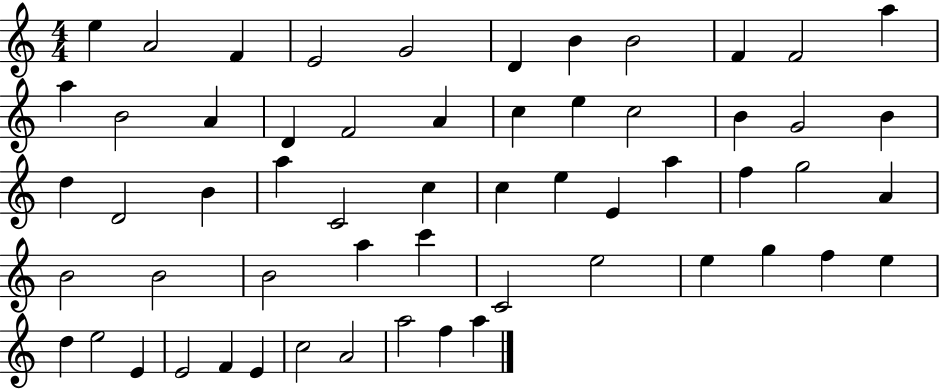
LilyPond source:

{
  \clef treble
  \numericTimeSignature
  \time 4/4
  \key c \major
  e''4 a'2 f'4 | e'2 g'2 | d'4 b'4 b'2 | f'4 f'2 a''4 | \break a''4 b'2 a'4 | d'4 f'2 a'4 | c''4 e''4 c''2 | b'4 g'2 b'4 | \break d''4 d'2 b'4 | a''4 c'2 c''4 | c''4 e''4 e'4 a''4 | f''4 g''2 a'4 | \break b'2 b'2 | b'2 a''4 c'''4 | c'2 e''2 | e''4 g''4 f''4 e''4 | \break d''4 e''2 e'4 | e'2 f'4 e'4 | c''2 a'2 | a''2 f''4 a''4 | \break \bar "|."
}